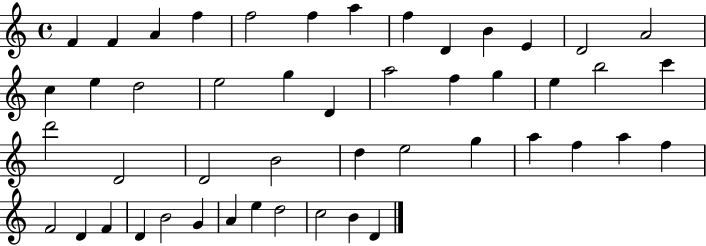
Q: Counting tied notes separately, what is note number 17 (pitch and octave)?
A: E5